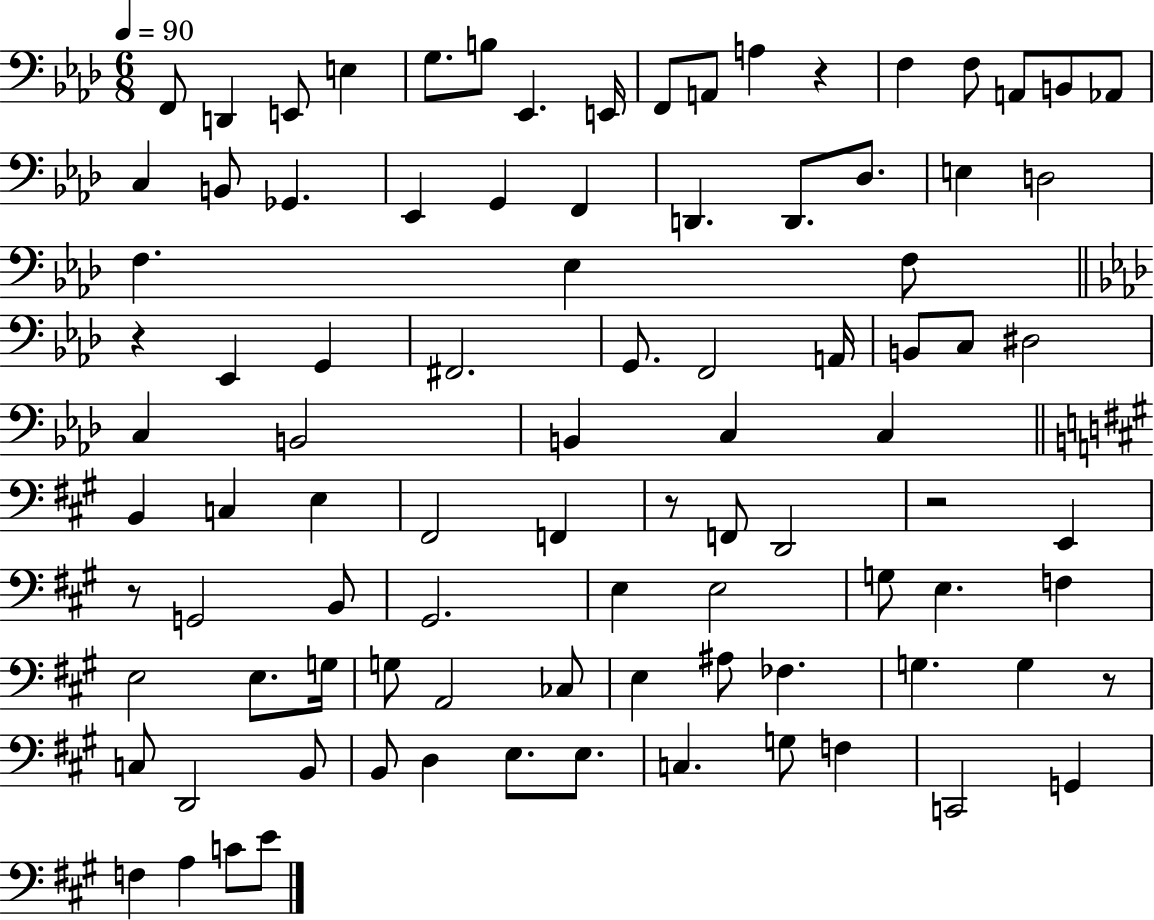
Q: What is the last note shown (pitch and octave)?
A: E4